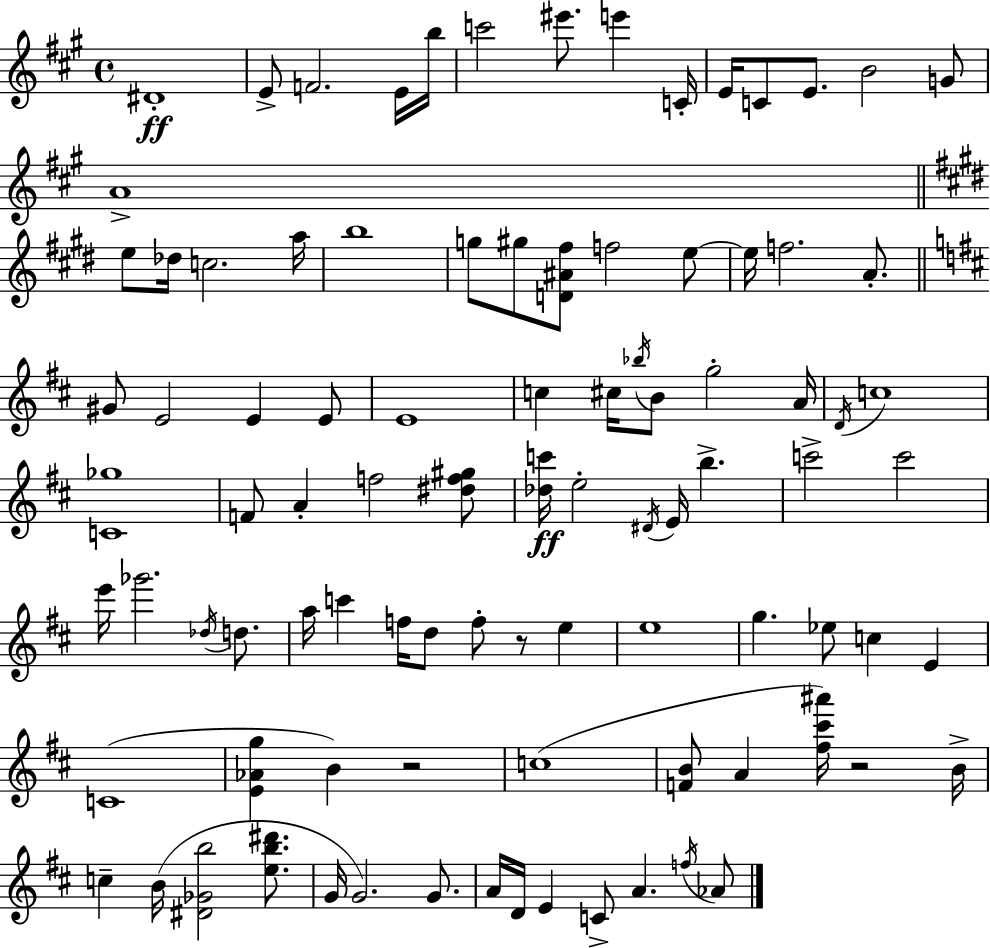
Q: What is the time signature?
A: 4/4